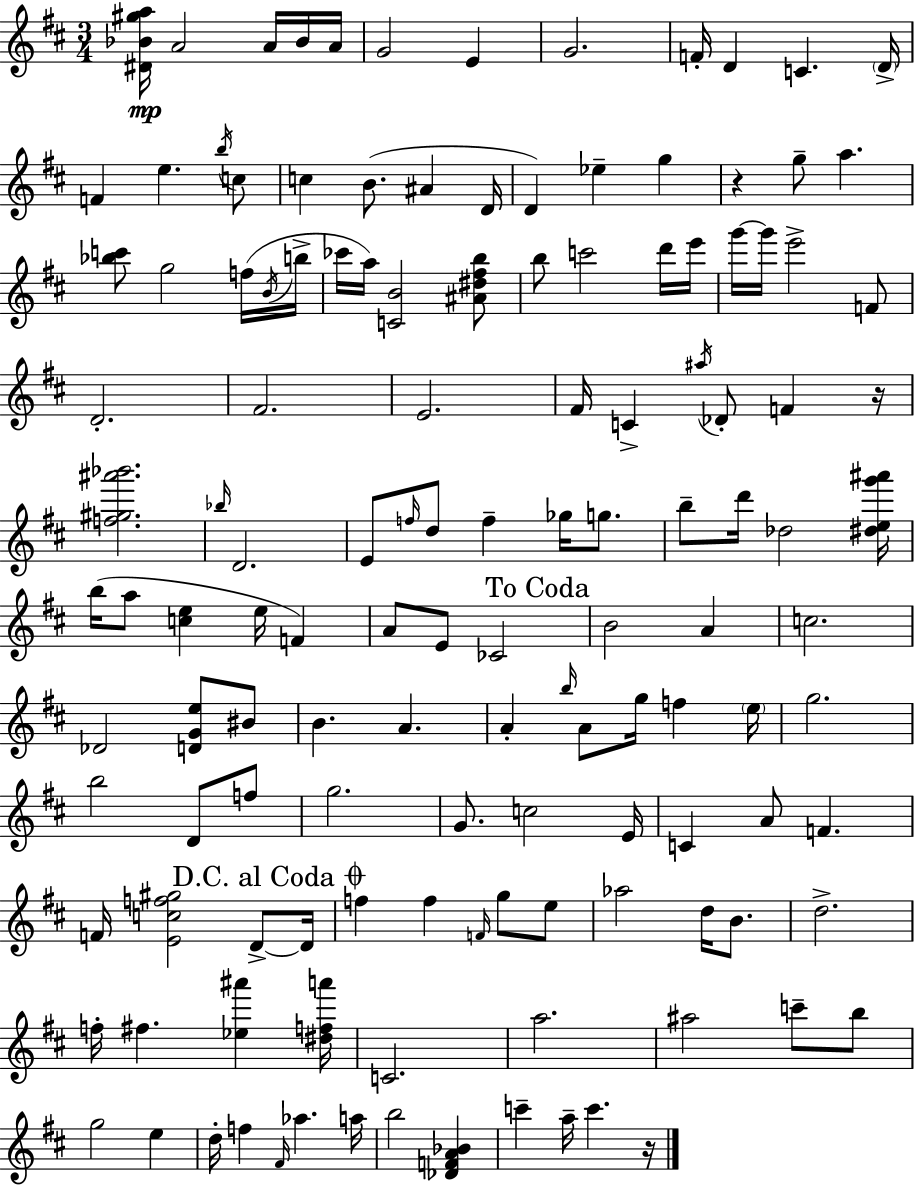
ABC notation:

X:1
T:
M:3/4
L:1/8
K:D
!mp![^D_B^ga]/2 A4 A/2 _B/2 A/2 | G4 E2 | G6 | .=F/2 D2 =C3 !accent!D/2 |
=F2 e3 {/b/2} =c | =c2 (B3/2 ^A2 D/2 | D2) !tenuto!_e2 g2 | z2 !tenuto!g a3 |
[_b=c'] g4 (=f/2 {/=B/2} !accent!=b/2 | _c'/2 a/2) [=CB]4 [^A^dfb] | b =c'4 d'/2 e'/2 | g'/2- g'/2 !accent!e'4 =F |
.D6 | F6 | E6 | F/2 !accent!=C2 {/^a/2} ._D =F2 z/2 |
[=f^g^a'_b']6 | {_b/2} D6 | E {=f/2} d !tenuto!=f2 _g/2 =g3/2 | !tenuto!b d'/2 _d4 [^deg'^a']/2 |
(b/2 a [=ce]2 e/2 =F2) | A E _C4 "^To Coda"| B4 A2 | =c6 |
_D4 [=DGe] ^B | B3 A3 | .A2 {b/2} A g/2 =f2 e/2 | g6 |
b4 D =f | g6 | G3/2 =c4 E/2 | =C2 A =F3 |
=F/2 [E=c=f^g]4 !accent!D- D/2 "^D.C. al Coda"| !coda!=f2 =f2 {=F/2} g e | _a4 d/2 B3/2 | !accent!d6 |
.=f/2 ^f3 [_e^a']2 [^d=f=a']/2 | =C6 | a6 | ^a4 !tenuto!=c' b |
g4 e2 | .d/2 =f2 {^F/2} _a3 =a/2 | b4 [_D=FA_B]2 | !tenuto!=c'2 !tenuto!a/2 =c'3 z/2 |]